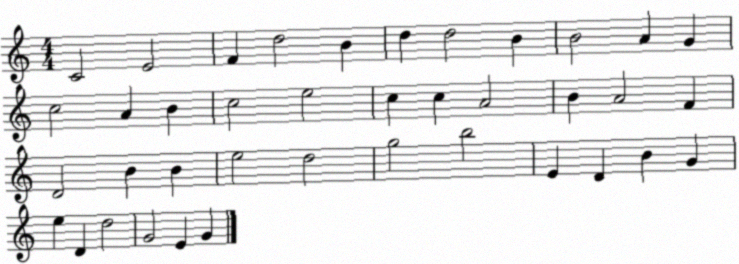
X:1
T:
M:4/4
L:1/8
K:C
C4 E4 | F2 d4 B2 | d2 d4 B2 | B4 A2 G2 |
c4 A2 B2 | c4 e4 | c2 c2 A4 | B2 A4 F2 |
D4 B2 B2 | e4 d4 | g4 b4 | E2 D2 B2 G2 |
e2 D2 d4 | G4 E2 G2 |]